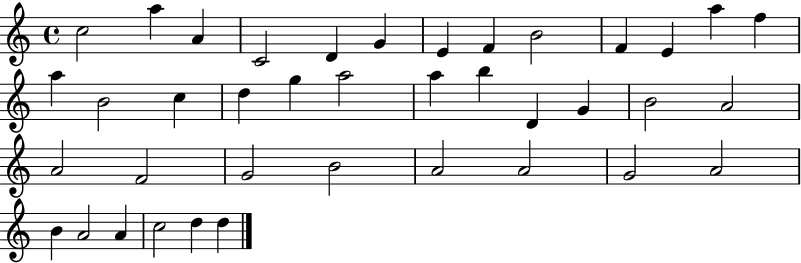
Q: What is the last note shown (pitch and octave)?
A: D5